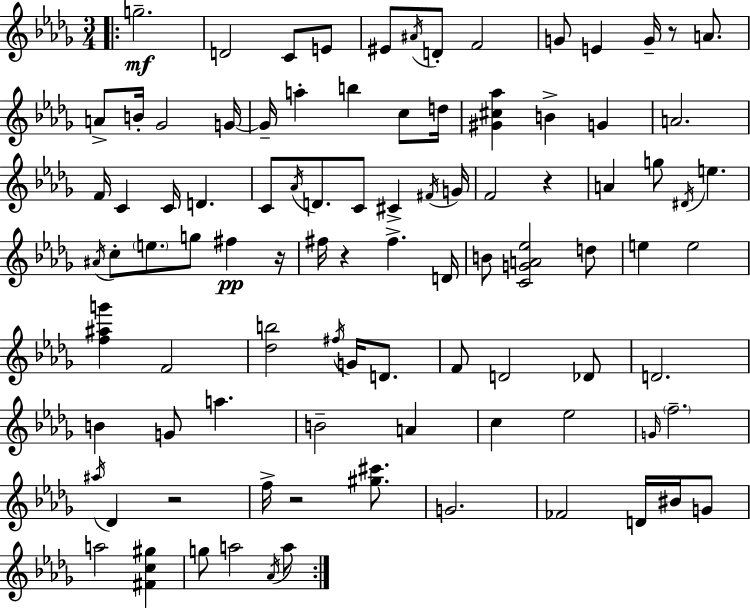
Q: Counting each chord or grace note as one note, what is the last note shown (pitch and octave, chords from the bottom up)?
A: A5